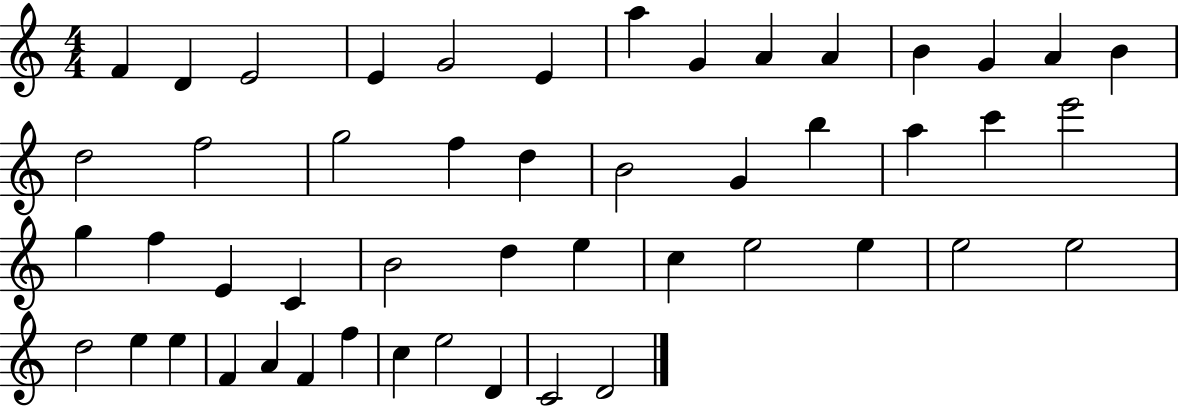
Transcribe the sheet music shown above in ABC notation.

X:1
T:
M:4/4
L:1/8
K:C
F2 D2 E4 | E2 G4 E2 | a2 G2 A2 A2 | B2 G2 A2 B2 |
d4 f4 | g4 f2 d2 | B4 G2 b2 | a2 c'2 e'4 |
g2 f2 E2 C2 | B4 d2 e2 | c2 e4 e2 | e4 e4 |
d4 e2 e2 | F2 A2 F2 f2 | c2 e4 D2 | C4 D4 |]